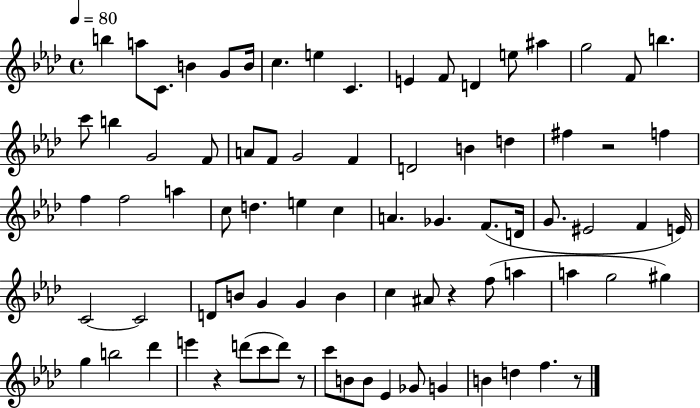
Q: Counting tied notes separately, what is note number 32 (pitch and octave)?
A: F5